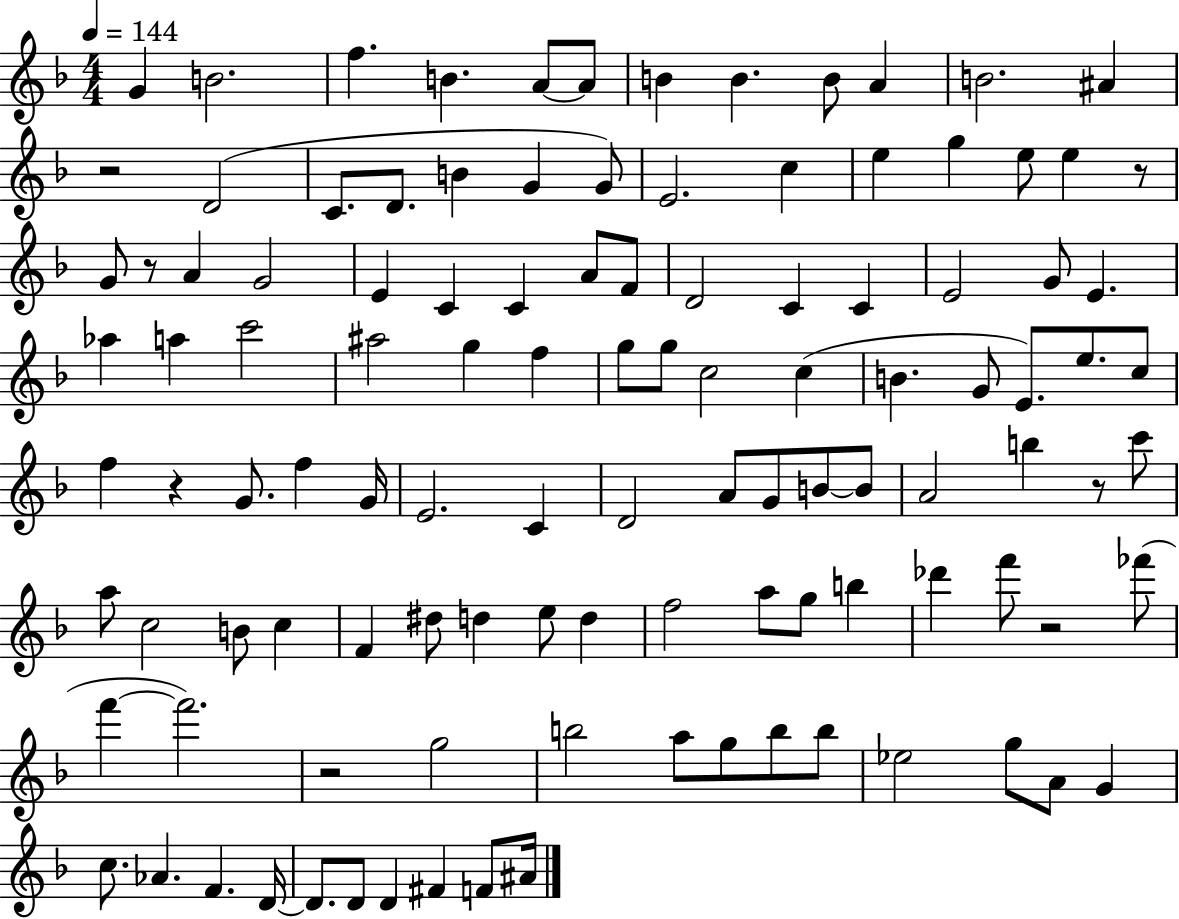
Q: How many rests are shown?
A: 7